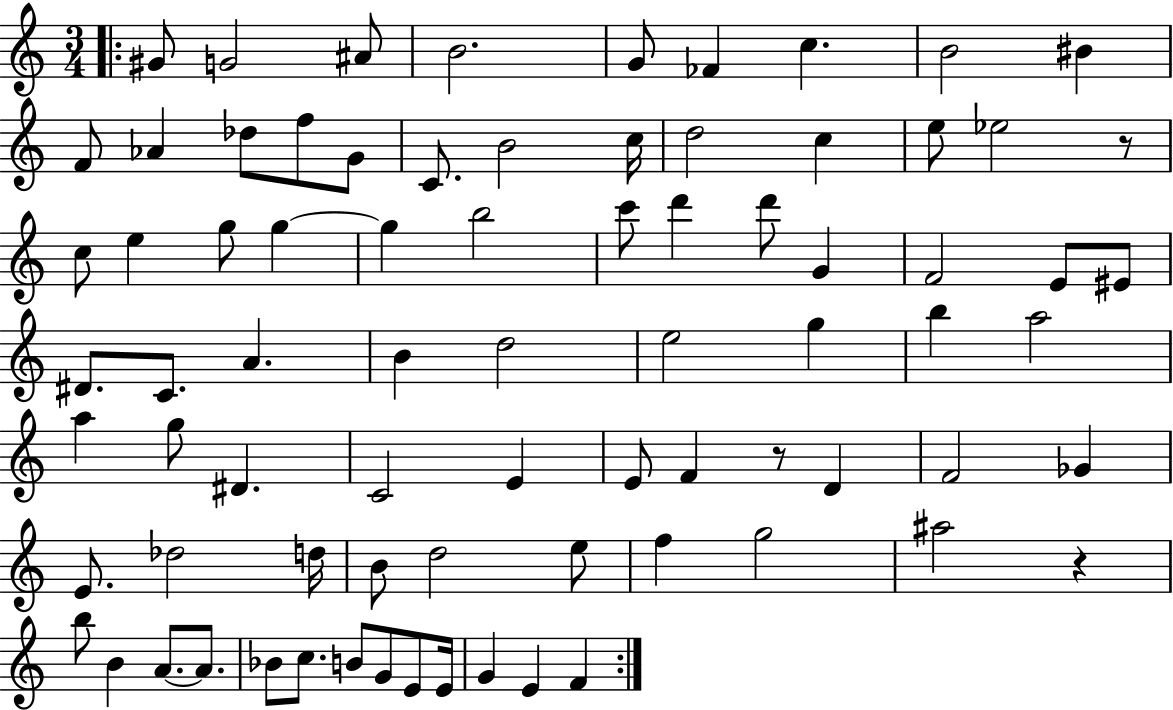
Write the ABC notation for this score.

X:1
T:
M:3/4
L:1/8
K:C
|: ^G =G4 ^A | B6 | G _F2 c3 | B4 ^B2 |
F _A2 _d f G | C3/2 B4 c/2 | d4 c2 | e _e4 z |
c e2 g g2- | g2 b4 | c' d'2 d' G2 | F4 E ^E |
^D3/2 C3/2 A3 | B2 d4 | e4 g2 | b2 a4 |
a2 g ^D3 | C4 E2 | E F2 z D2 | F4 _G2 |
E3/2 _d4 =d/2 | B d4 e | f2 g4 | ^a4 z2 |
b B2 A3/2- A3/2 | _B c3/2 =B G E E/2 | G2 E2 F2 :|